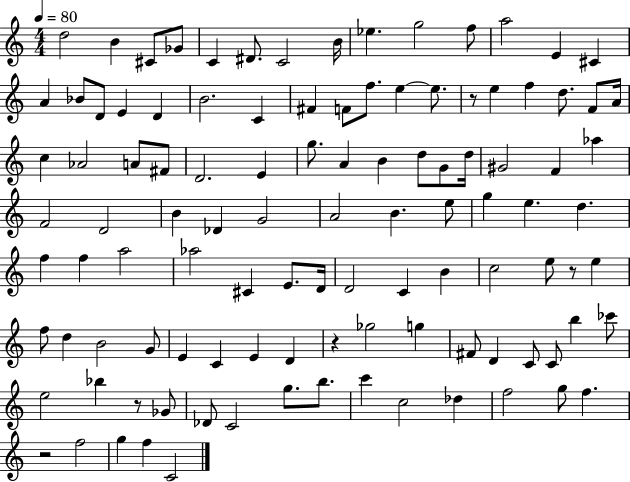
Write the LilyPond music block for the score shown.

{
  \clef treble
  \numericTimeSignature
  \time 4/4
  \key c \major
  \tempo 4 = 80
  d''2 b'4 cis'8 ges'8 | c'4 dis'8. c'2 b'16 | ees''4. g''2 f''8 | a''2 e'4 cis'4 | \break a'4 bes'8 d'8 e'4 d'4 | b'2. c'4 | fis'4 f'8 f''8. e''4~ e''8. | r8 e''4 f''4 d''8. f'8 a'16 | \break c''4 aes'2 a'8 fis'8 | d'2. e'4 | g''8. a'4 b'4 d''8 g'8 d''16 | gis'2 f'4 aes''4 | \break f'2 d'2 | b'4 des'4 g'2 | a'2 b'4. e''8 | g''4 e''4. d''4. | \break f''4 f''4 a''2 | aes''2 cis'4 e'8. d'16 | d'2 c'4 b'4 | c''2 e''8 r8 e''4 | \break f''8 d''4 b'2 g'8 | e'4 c'4 e'4 d'4 | r4 ges''2 g''4 | fis'8 d'4 c'8 c'8 b''4 ces'''8 | \break e''2 bes''4 r8 ges'8 | des'8 c'2 g''8. b''8. | c'''4 c''2 des''4 | f''2 g''8 f''4. | \break r2 f''2 | g''4 f''4 c'2 | \bar "|."
}